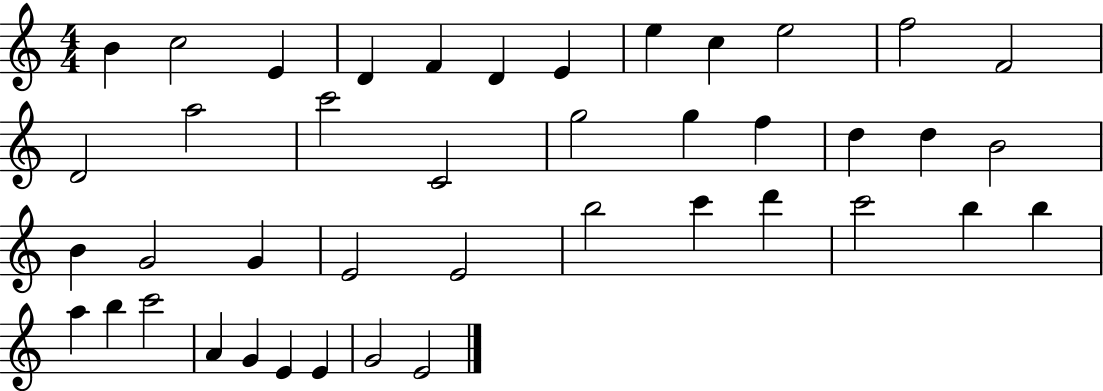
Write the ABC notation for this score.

X:1
T:
M:4/4
L:1/8
K:C
B2 c4 E2 | D2 F2 D2 E2 | e2 c2 e4 | f4 F4 |
D4 a4 | c'4 C4 | g4 g2 f2 | d2 d2 B4 |
B2 G4 G2 | E4 E4 | b4 c'2 d'2 | c'4 b2 b2 |
a2 b2 c'4 | A2 G2 E2 E2 | G4 E4 |]